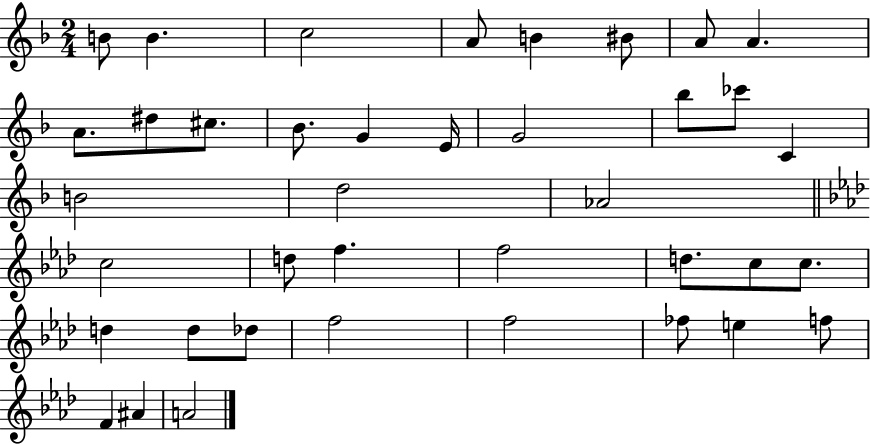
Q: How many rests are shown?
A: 0